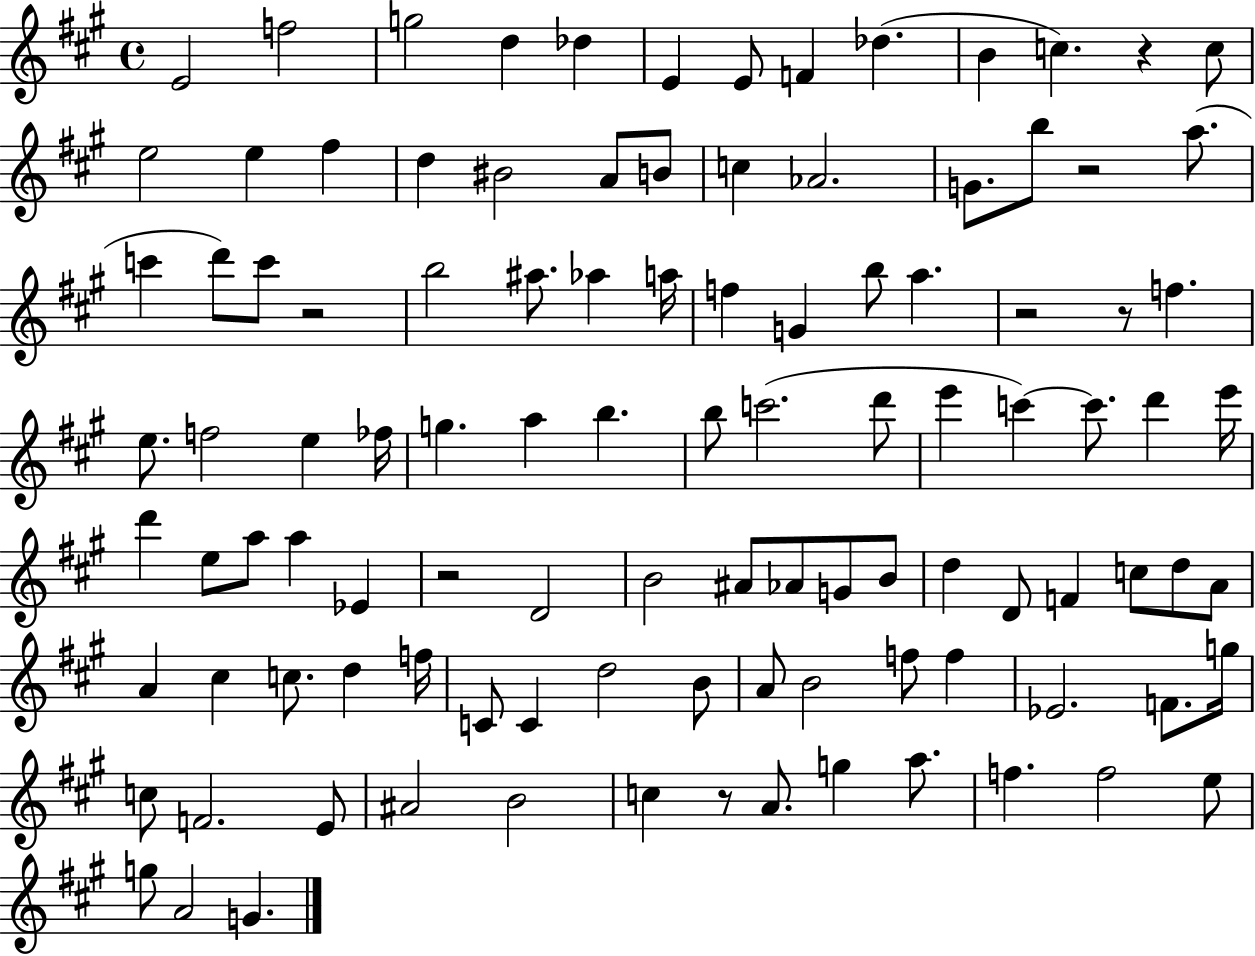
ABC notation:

X:1
T:
M:C
L:1/8
K:A
E4 =f4 | =g4 d2 _d2 | E2 E =F2 (_d3 | B2 =c3) z2 =c |
e4 e2 f2 | d2 ^B4 A =B | =c2 _A6 | =G3/2 b z4 (a3/2 |
=c'2 d') =c' z4 | b4 ^a3/2 _a2 =a/2 | =f2 =G2 b a3 | z4 z =f3 |
e3/2 =f4 e2 _f/2 | =g3 a2 b3 | b (=c'6 d' | e'2 =c'2-) =c'3/2 d'2 e'/2 |
d'2 e a a2 _E2 | z4 D4 | B4 ^A _A =G B | d2 D =F2 =c d A |
A2 c2 =c3/2 d2 =f/2 | =C =C2 d4 B | A B4 =f =f2 | _E6 =F3/2 =g/2 |
=c =F6 E | ^A4 B4 | =c2 z A3/2 =g2 a3/2 | =f3 =f4 e |
=g A4 =G3 |]